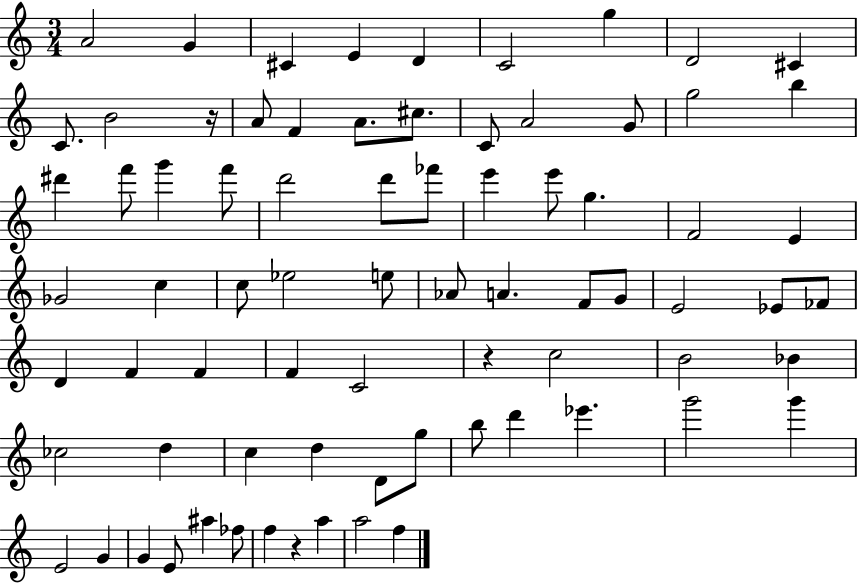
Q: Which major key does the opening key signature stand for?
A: C major